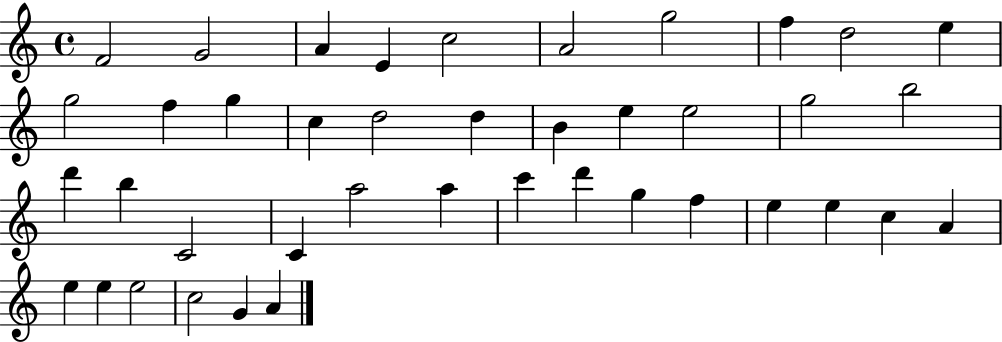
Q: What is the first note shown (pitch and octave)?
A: F4